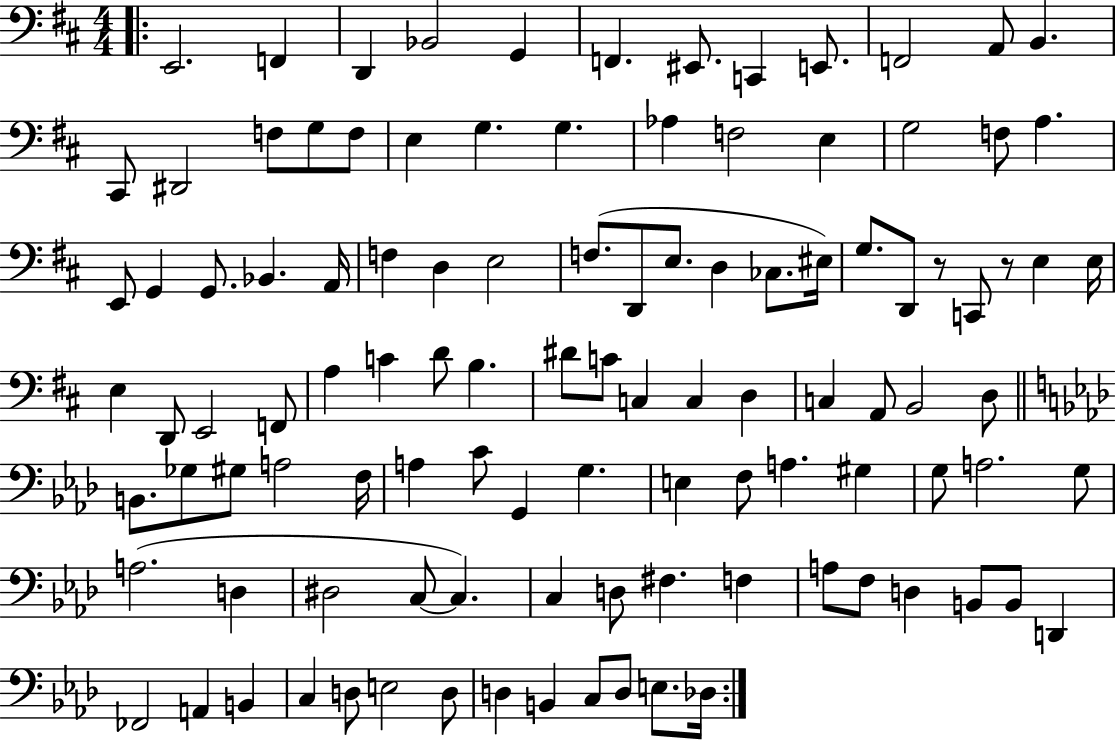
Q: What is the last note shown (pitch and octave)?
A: Db3